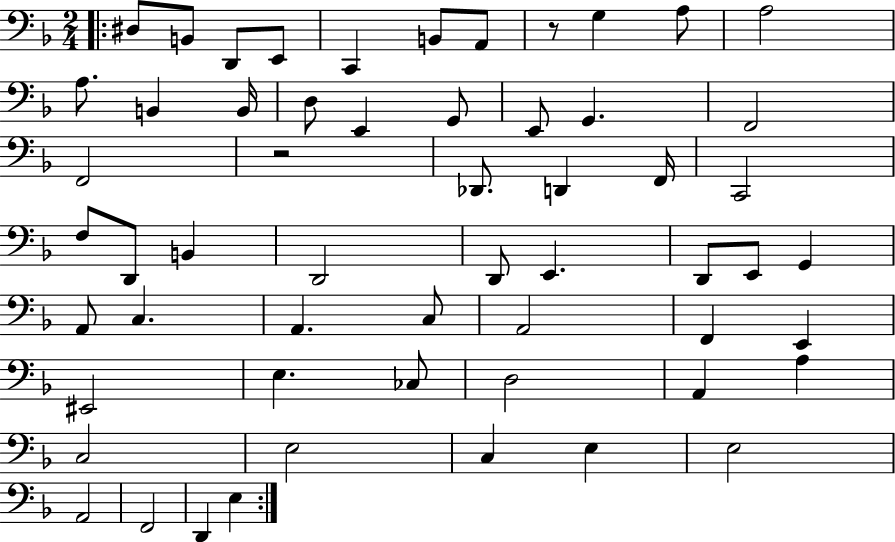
{
  \clef bass
  \numericTimeSignature
  \time 2/4
  \key f \major
  \repeat volta 2 { \bar ".|:" dis8 b,8 d,8 e,8 | c,4 b,8 a,8 | r8 g4 a8 | a2 | \break a8. b,4 b,16 | d8 e,4 g,8 | e,8 g,4. | f,2 | \break f,2 | r2 | des,8. d,4 f,16 | c,2 | \break f8 d,8 b,4 | d,2 | d,8 e,4. | d,8 e,8 g,4 | \break a,8 c4. | a,4. c8 | a,2 | f,4 e,4 | \break eis,2 | e4. ces8 | d2 | a,4 a4 | \break c2 | e2 | c4 e4 | e2 | \break a,2 | f,2 | d,4 e4 | }
}